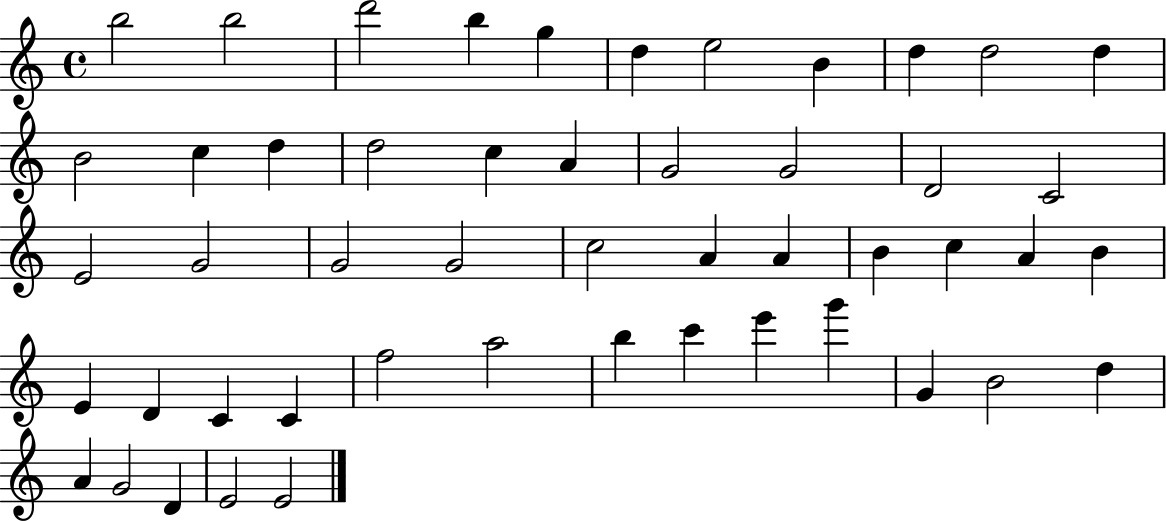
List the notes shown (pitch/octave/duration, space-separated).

B5/h B5/h D6/h B5/q G5/q D5/q E5/h B4/q D5/q D5/h D5/q B4/h C5/q D5/q D5/h C5/q A4/q G4/h G4/h D4/h C4/h E4/h G4/h G4/h G4/h C5/h A4/q A4/q B4/q C5/q A4/q B4/q E4/q D4/q C4/q C4/q F5/h A5/h B5/q C6/q E6/q G6/q G4/q B4/h D5/q A4/q G4/h D4/q E4/h E4/h